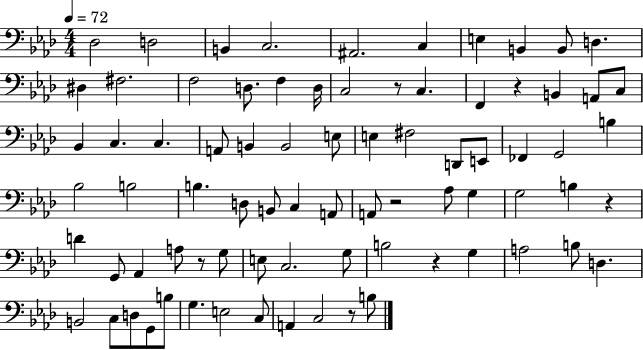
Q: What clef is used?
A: bass